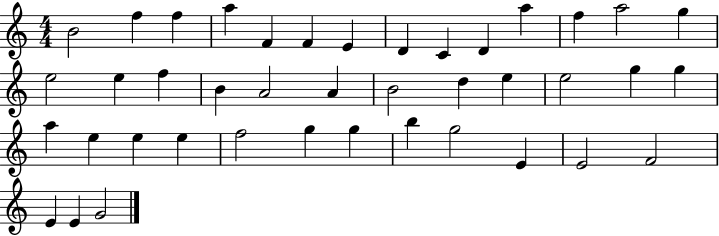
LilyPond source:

{
  \clef treble
  \numericTimeSignature
  \time 4/4
  \key c \major
  b'2 f''4 f''4 | a''4 f'4 f'4 e'4 | d'4 c'4 d'4 a''4 | f''4 a''2 g''4 | \break e''2 e''4 f''4 | b'4 a'2 a'4 | b'2 d''4 e''4 | e''2 g''4 g''4 | \break a''4 e''4 e''4 e''4 | f''2 g''4 g''4 | b''4 g''2 e'4 | e'2 f'2 | \break e'4 e'4 g'2 | \bar "|."
}